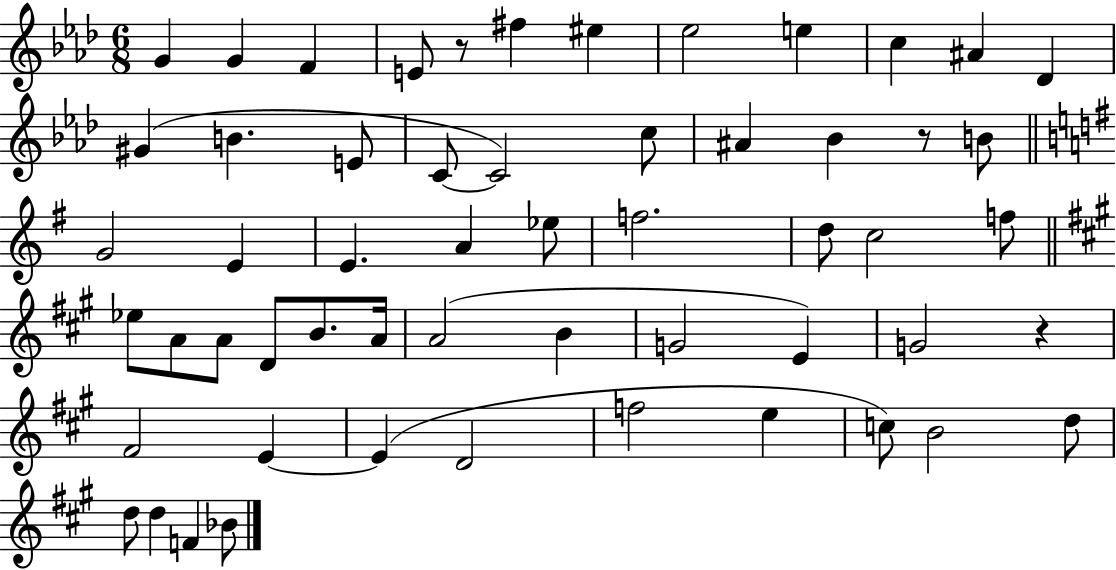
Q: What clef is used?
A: treble